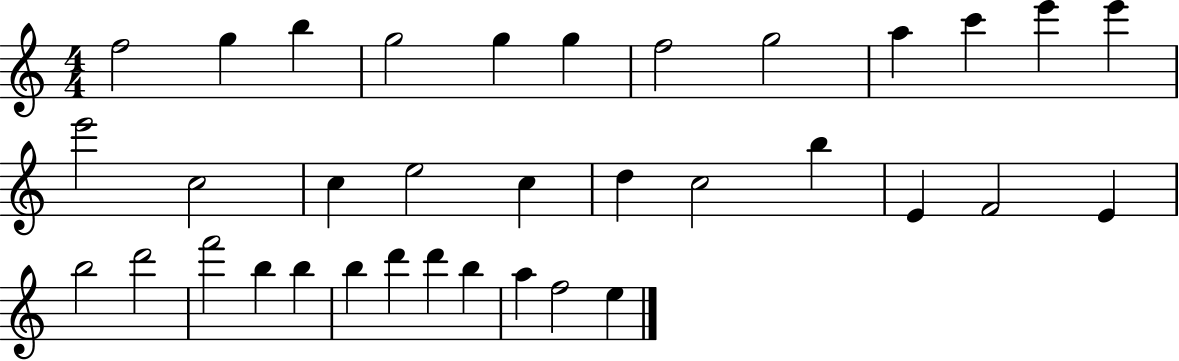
X:1
T:
M:4/4
L:1/8
K:C
f4 g2 b2 | g4 g2 g2 | f4 g4 | a2 c'2 e'2 e'2 |
e'4 c4 | c2 e4 c2 | d2 c4 b2 | E2 F4 E2 |
b4 d'4 | f'4 b2 b2 | b2 d'2 d'2 b2 | a2 f4 e2 |]